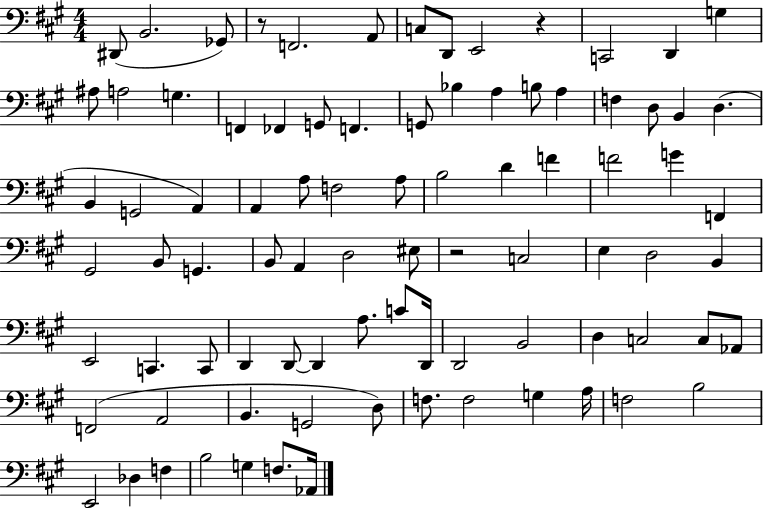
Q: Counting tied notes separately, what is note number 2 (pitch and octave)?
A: B2